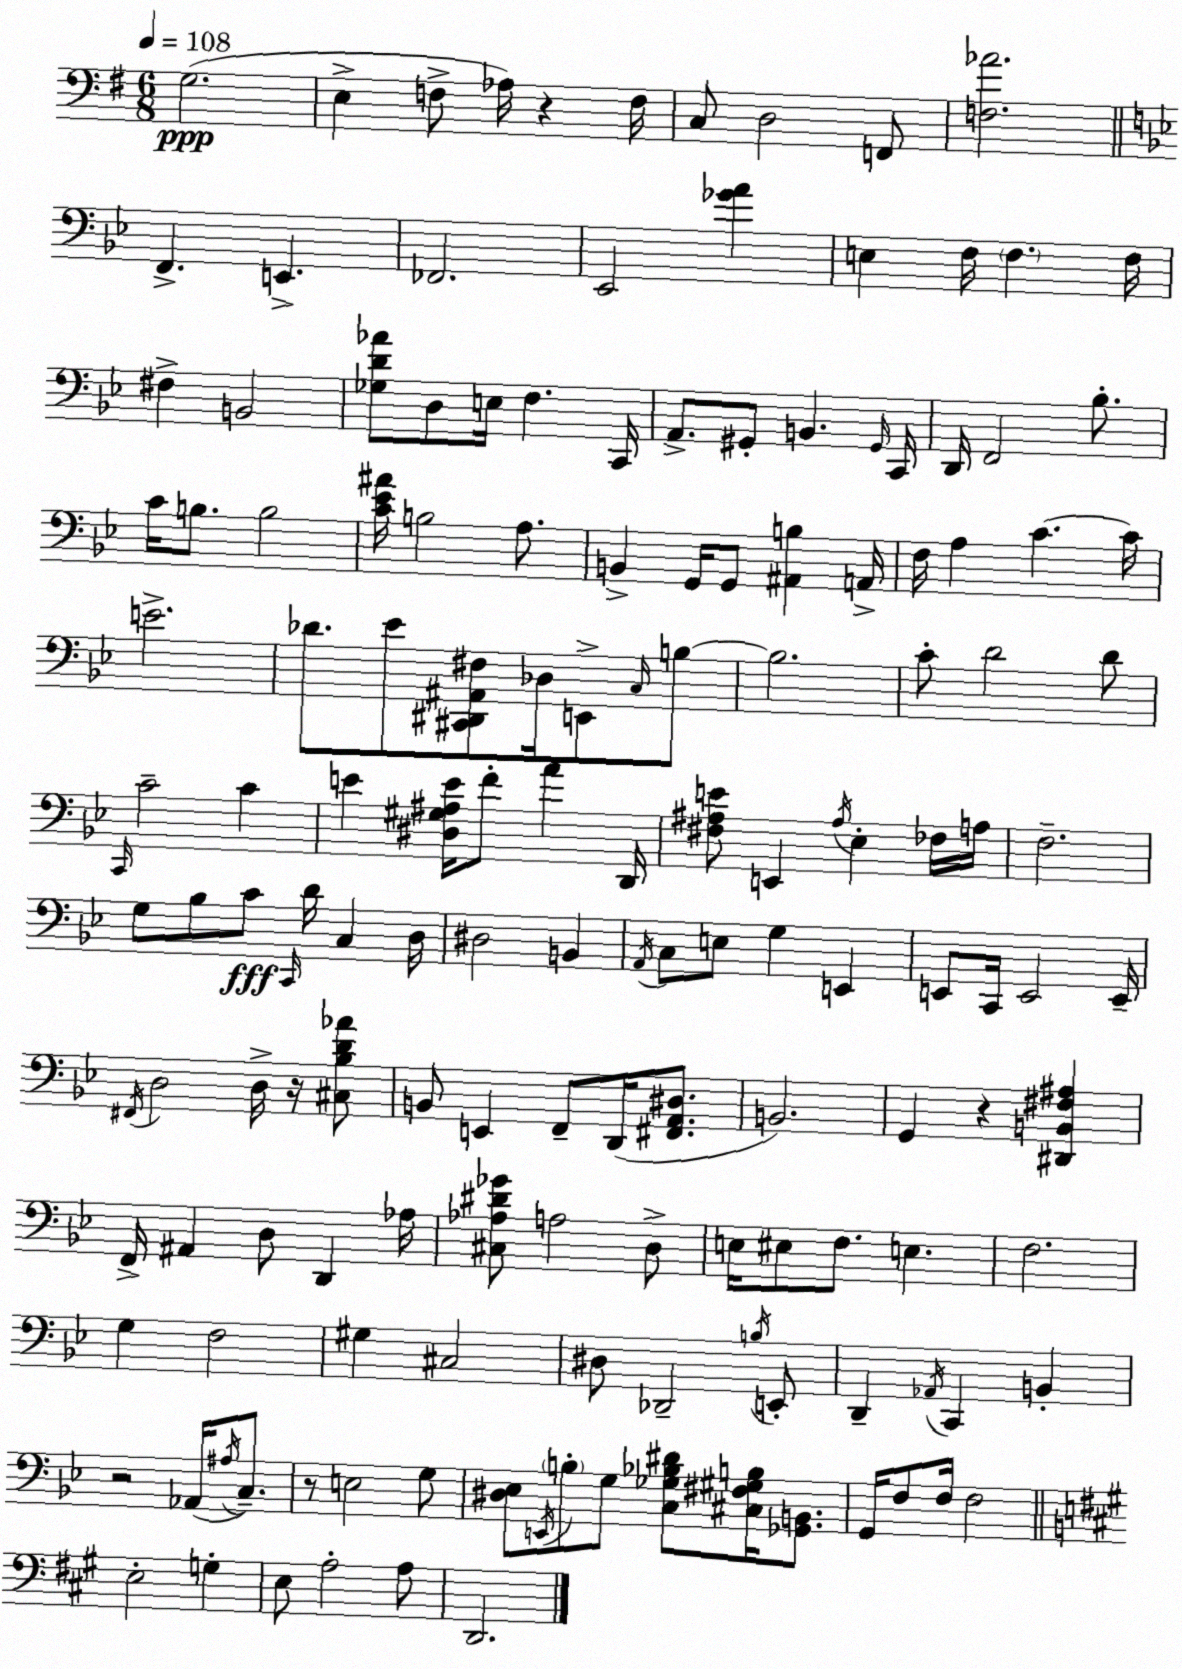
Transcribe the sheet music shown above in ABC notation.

X:1
T:
M:6/8
L:1/8
Q:1/4=108
K:Em clef=bass
(!ppp!G,6 | !accent!E,2 !accent!=F, _A,/2) z2 =F,/2 | C, D,4 =F,, | [=F,_A]6 ||
K:Bb clef=bass
!accent!F,,3 !accent!=E,,3 | _F,,6 | E,,4 [_GA]2 | =E,2 F,/2 F,3 F,/2 |
!accent!^F,2 =B,,4 | [_G,D_A] D, =E,/2 F,3 C,,/2 | !accent!A,,3/2 .^G,, =B,,3 {^G,,/2} C,,/2 | D,,/2 F,,4 .B,3/2 |
C/2 =B,3/2 =B,4 | [CE^A]/2 =B,4 =A,3/2 | !accent!=B,,2 G,,/2 G,, [^A,,=B,]2 !accent!=A,,/2 | F,/2 A,2 C3- C/2 |
!accent!=E6 | _D3/2 E [^C,,^D,,^A,,^F,] _D,/2 !accent!=E,, {=C,/2} =B,- | =B,6 | .C D4 D |
{C,,/2} !tenuto!C4 C2 | =E2 [^D,^G,^A,=E]/2 .F =A2 =D,,/2 | [^F,^A,=E] =E,,2 {/^A,/2} ._E,2 _F,/2 =A,/2 | !tenuto!F,6 |
G, B, !fff!C {C,,/2} D/2 C,2 D,/2 | ^D,4 =B,,2 | {/A,,/2} C, =E, G,2 =E,,2 | =E,, C,,/2 =E,,4 !tenuto!=E,,/2 |
{/^F,,/2} D,4 !accent!D,/2 z/2 [^C,B,D_A] | =B,, =E,,2 !tenuto!F,, (D,,/2 [^F,,A,,^D,]3/2 | =B,,6) | G,,2 z2 [^D,,=B,,^F,^A,]2 |
!accent!F,,/2 ^A,,2 D, D,,2 _A,/2 | [^C,_A,^D_G] =A,4 !accent!=D, | =E,/2 ^E, F,3/2 =E,3 | F,6 |
G,2 F,4 | ^G,2 ^C,4 | ^D, !tenuto!_D,,4 {/=B,/2} .=E,, | !tenuto!D,,2 {/_A,,/2} C,,2 .=B,,2 |
z4 (_A,,/2 {/^A,/2} !tenuto!C,3/2) | z =E,4 G, | [^D,E,] {/=E,,/2} .=B, G, [C,_G,_B,^D] [^C,^F,^G,=B,]/2 [_G,,=B,,]3/2 | G,,/2 F, F,/2 F,4 ||
K:A clef=bass
.E,4 .=G,2 | E, .A,4 A, | D,,6 |]